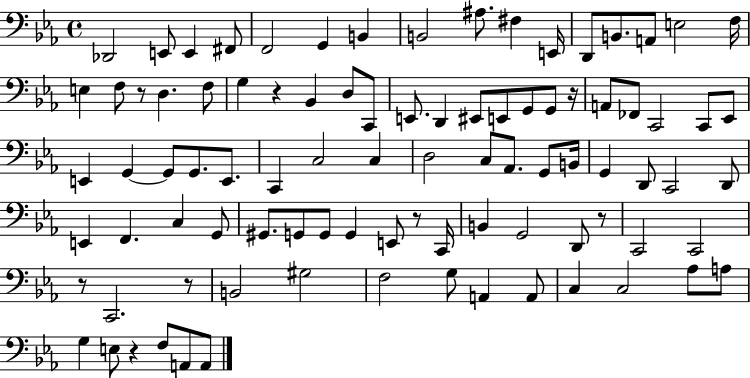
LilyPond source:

{
  \clef bass
  \time 4/4
  \defaultTimeSignature
  \key ees \major
  des,2 e,8 e,4 fis,8 | f,2 g,4 b,4 | b,2 ais8. fis4 e,16 | d,8 b,8. a,8 e2 f16 | \break e4 f8 r8 d4. f8 | g4 r4 bes,4 d8 c,8 | e,8. d,4 eis,8 e,8 g,8 g,8 r16 | a,8 fes,8 c,2 c,8 ees,8 | \break e,4 g,4~ g,8 g,8. e,8. | c,4 c2 c4 | d2 c8 aes,8. g,8 b,16 | g,4 d,8 c,2 d,8 | \break e,4 f,4. c4 g,8 | gis,8. g,8 g,8 g,4 e,8 r8 c,16 | b,4 g,2 d,8 r8 | c,2 c,2 | \break r8 c,2. r8 | b,2 gis2 | f2 g8 a,4 a,8 | c4 c2 aes8 a8 | \break g4 e8 r4 f8 a,8 a,8 | \bar "|."
}